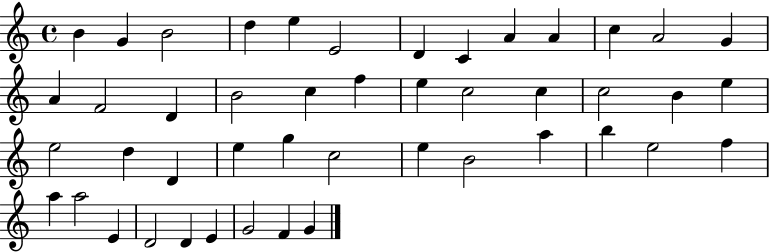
{
  \clef treble
  \time 4/4
  \defaultTimeSignature
  \key c \major
  b'4 g'4 b'2 | d''4 e''4 e'2 | d'4 c'4 a'4 a'4 | c''4 a'2 g'4 | \break a'4 f'2 d'4 | b'2 c''4 f''4 | e''4 c''2 c''4 | c''2 b'4 e''4 | \break e''2 d''4 d'4 | e''4 g''4 c''2 | e''4 b'2 a''4 | b''4 e''2 f''4 | \break a''4 a''2 e'4 | d'2 d'4 e'4 | g'2 f'4 g'4 | \bar "|."
}